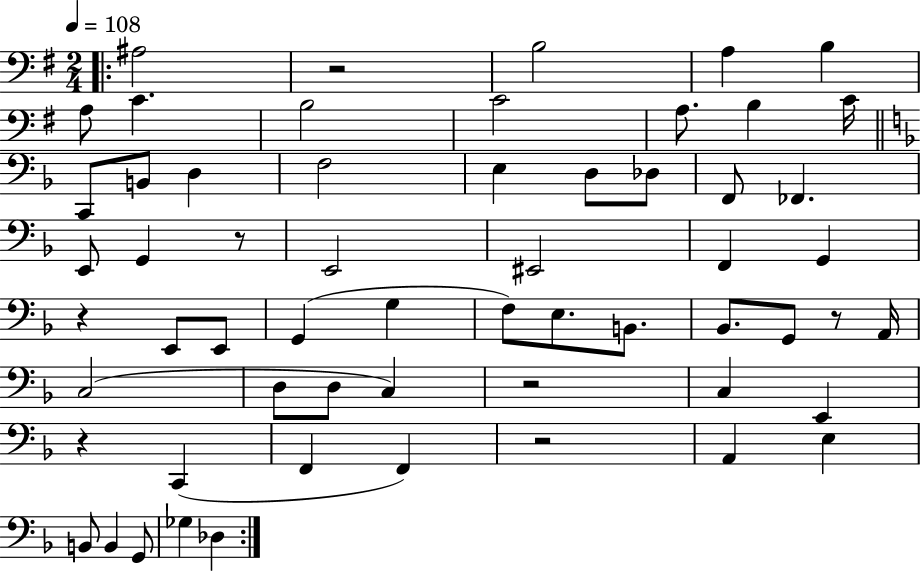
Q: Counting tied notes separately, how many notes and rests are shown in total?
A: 59